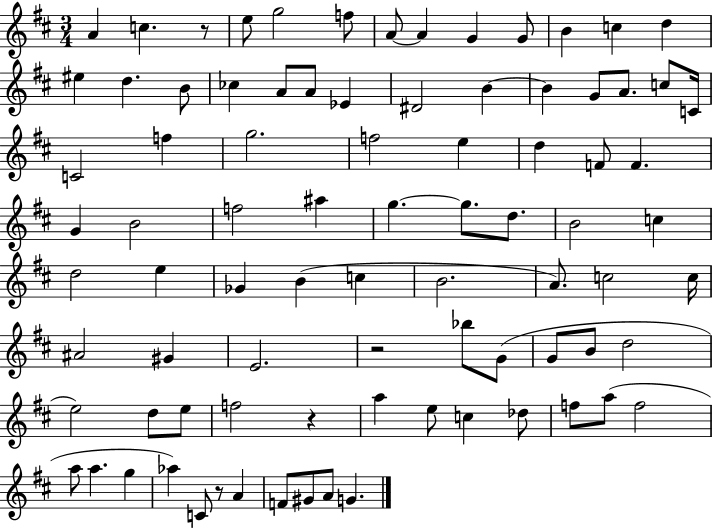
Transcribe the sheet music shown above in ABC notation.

X:1
T:
M:3/4
L:1/8
K:D
A2 =c3 z | e g4 =f | A- A2 G2 G | B2 =c2 d2 |
^e2 d3 B | _c2 A A _E2 | ^D4 B2- | B2 G A3/2 =c =C/2 |
=C4 =f2 | g6 | =f4 e2 | d2 =F =F3 |
G2 B4 | =f4 ^a2 | g3- g3/2 d3/2 | B4 =c2 |
d4 e2 | _G2 (B2 =c2 | B6 | A3/2) =c4 =c/2 |
^A4 ^G2 | E6 | z4 _b (G | G B d4 |
e4) d e | =f4 z2 | a2 e =c2 _d | =f (a =f4 |
a a3 g2 | _a2) =C z =A2 | =F ^G A =G3 |]